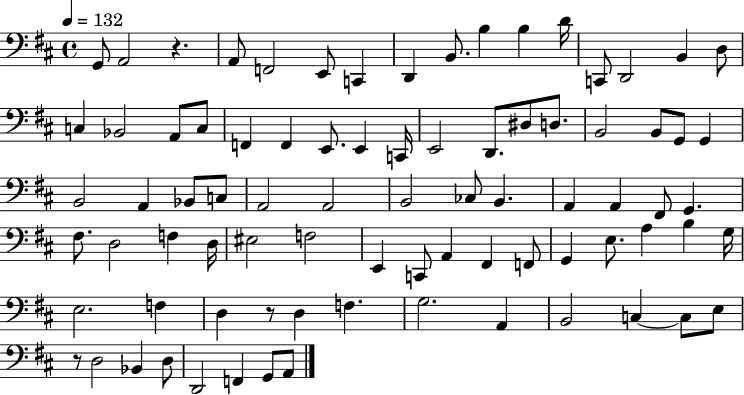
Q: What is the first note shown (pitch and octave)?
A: G2